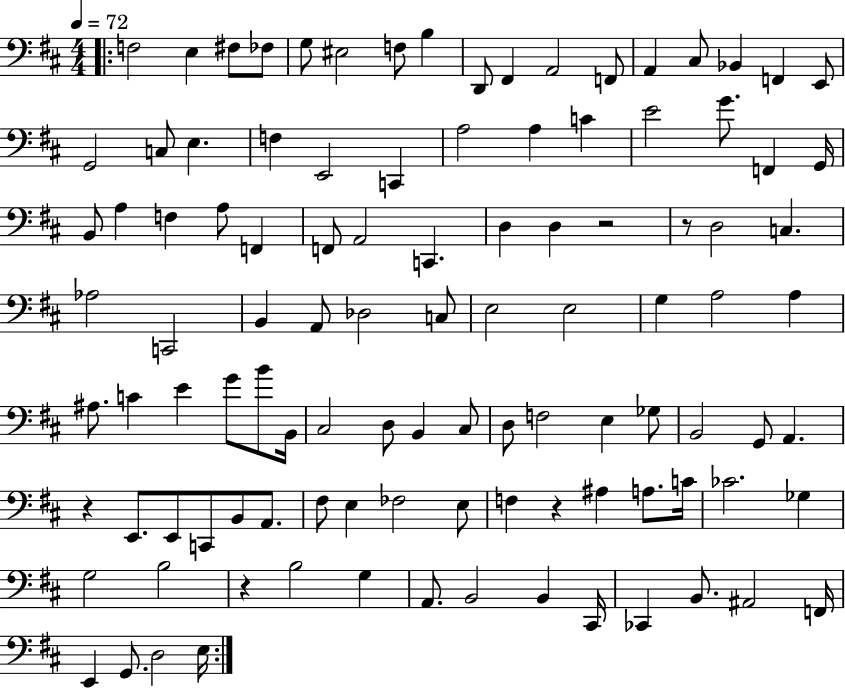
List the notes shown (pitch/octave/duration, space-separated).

F3/h E3/q F#3/e Fb3/e G3/e E#3/h F3/e B3/q D2/e F#2/q A2/h F2/e A2/q C#3/e Bb2/q F2/q E2/e G2/h C3/e E3/q. F3/q E2/h C2/q A3/h A3/q C4/q E4/h G4/e. F2/q G2/s B2/e A3/q F3/q A3/e F2/q F2/e A2/h C2/q. D3/q D3/q R/h R/e D3/h C3/q. Ab3/h C2/h B2/q A2/e Db3/h C3/e E3/h E3/h G3/q A3/h A3/q A#3/e. C4/q E4/q G4/e B4/e B2/s C#3/h D3/e B2/q C#3/e D3/e F3/h E3/q Gb3/e B2/h G2/e A2/q. R/q E2/e. E2/e C2/e B2/e A2/e. F#3/e E3/q Fb3/h E3/e F3/q R/q A#3/q A3/e. C4/s Cb4/h. Gb3/q G3/h B3/h R/q B3/h G3/q A2/e. B2/h B2/q C#2/s Cb2/q B2/e. A#2/h F2/s E2/q G2/e. D3/h E3/s